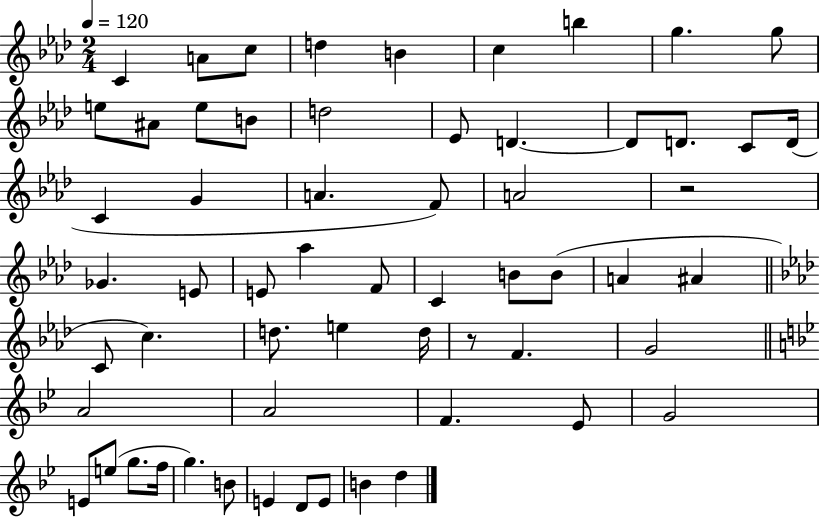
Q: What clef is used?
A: treble